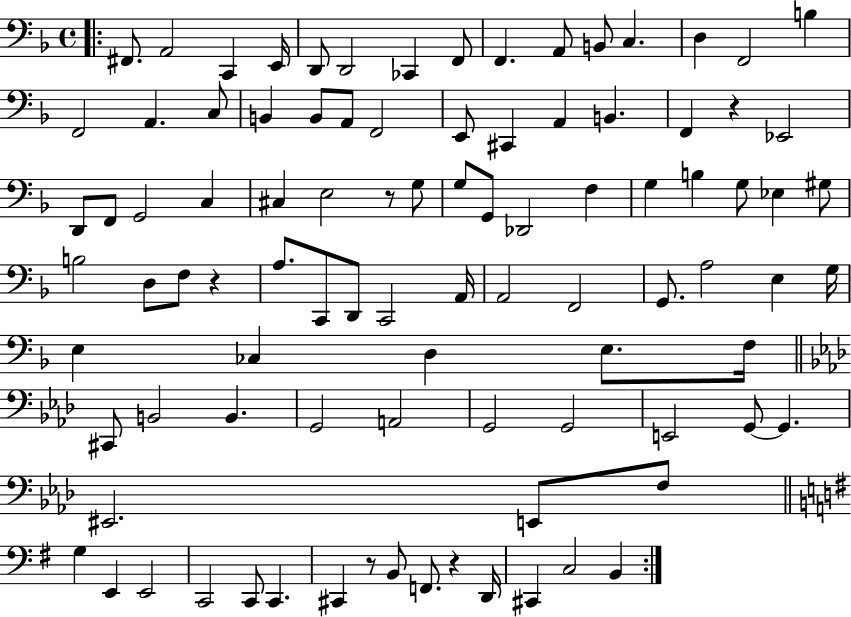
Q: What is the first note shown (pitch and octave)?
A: F#2